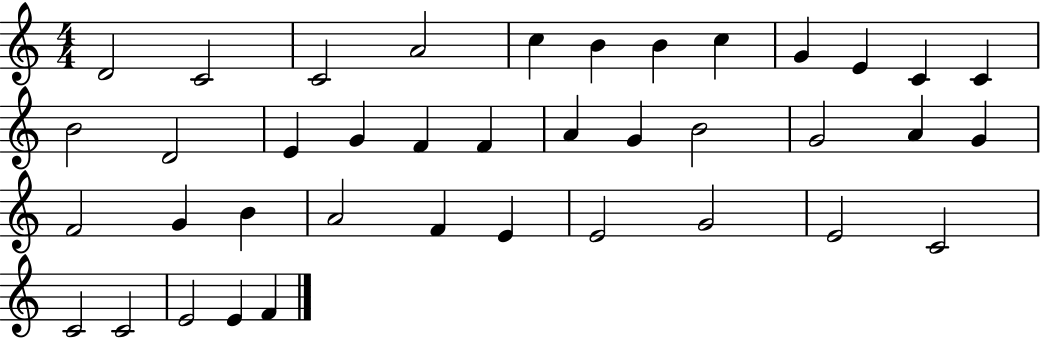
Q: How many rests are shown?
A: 0